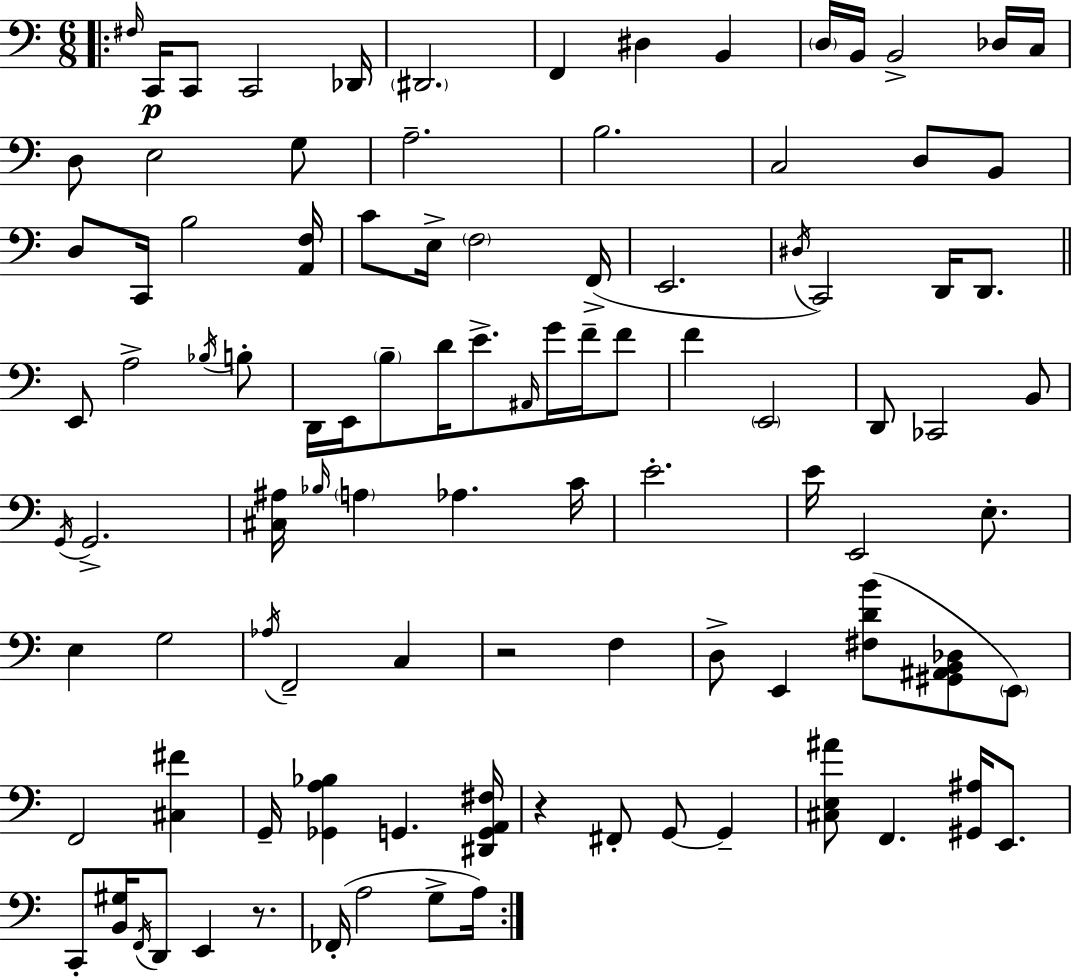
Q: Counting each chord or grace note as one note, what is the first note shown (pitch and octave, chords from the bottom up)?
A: F#3